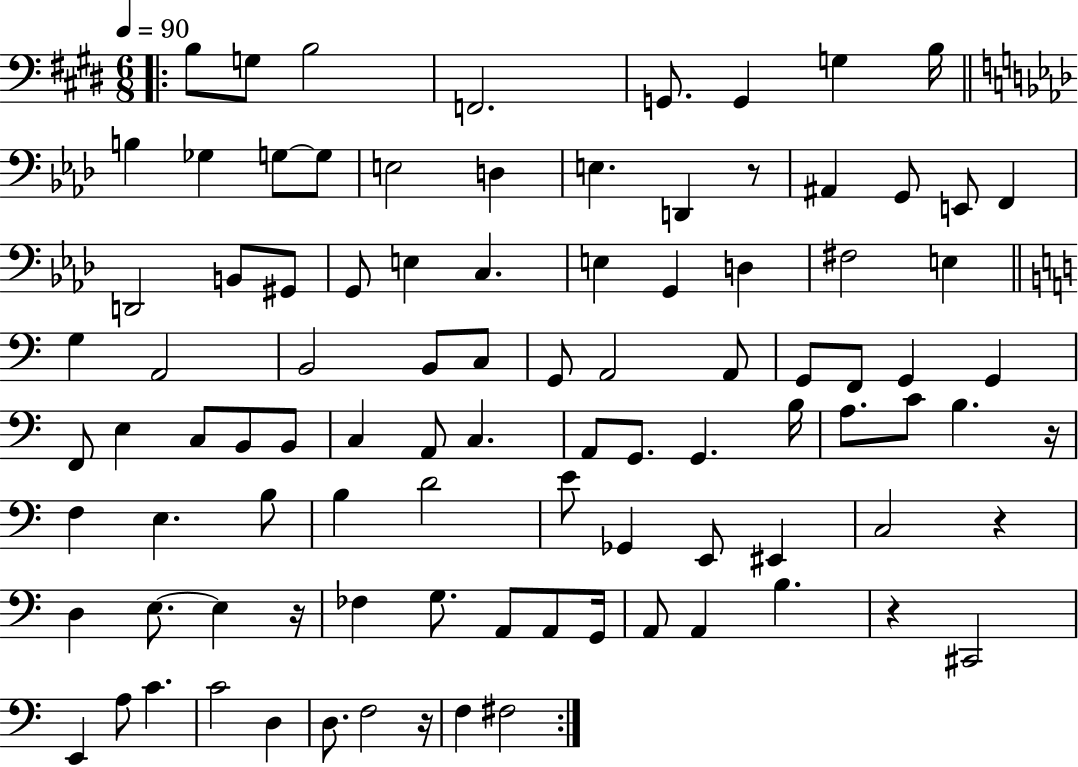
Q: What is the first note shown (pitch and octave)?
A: B3